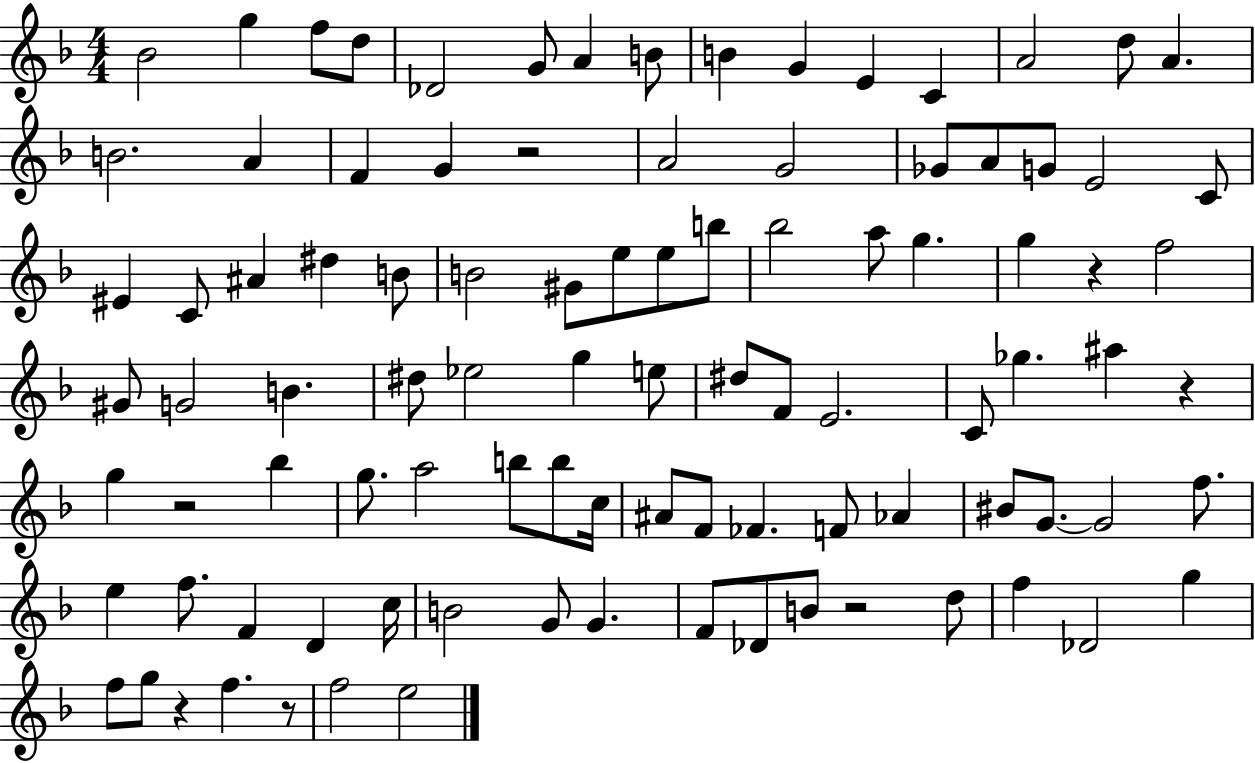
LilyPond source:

{
  \clef treble
  \numericTimeSignature
  \time 4/4
  \key f \major
  bes'2 g''4 f''8 d''8 | des'2 g'8 a'4 b'8 | b'4 g'4 e'4 c'4 | a'2 d''8 a'4. | \break b'2. a'4 | f'4 g'4 r2 | a'2 g'2 | ges'8 a'8 g'8 e'2 c'8 | \break eis'4 c'8 ais'4 dis''4 b'8 | b'2 gis'8 e''8 e''8 b''8 | bes''2 a''8 g''4. | g''4 r4 f''2 | \break gis'8 g'2 b'4. | dis''8 ees''2 g''4 e''8 | dis''8 f'8 e'2. | c'8 ges''4. ais''4 r4 | \break g''4 r2 bes''4 | g''8. a''2 b''8 b''8 c''16 | ais'8 f'8 fes'4. f'8 aes'4 | bis'8 g'8.~ g'2 f''8. | \break e''4 f''8. f'4 d'4 c''16 | b'2 g'8 g'4. | f'8 des'8 b'8 r2 d''8 | f''4 des'2 g''4 | \break f''8 g''8 r4 f''4. r8 | f''2 e''2 | \bar "|."
}